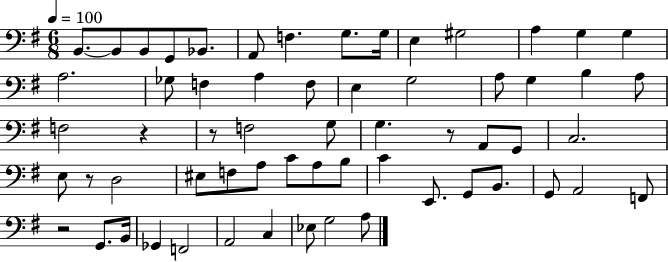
B2/e. B2/e B2/e G2/e Bb2/e. A2/e F3/q. G3/e. G3/s E3/q G#3/h A3/q G3/q G3/q A3/h. Gb3/e F3/q A3/q F3/e E3/q G3/h A3/e G3/q B3/q A3/e F3/h R/q R/e F3/h G3/e G3/q. R/e A2/e G2/e C3/h. E3/e R/e D3/h E#3/e F3/e A3/e C4/e A3/e B3/e C4/q E2/e. G2/e B2/e. G2/e A2/h F2/e R/h G2/e. B2/s Gb2/q F2/h A2/h C3/q Eb3/e G3/h A3/e